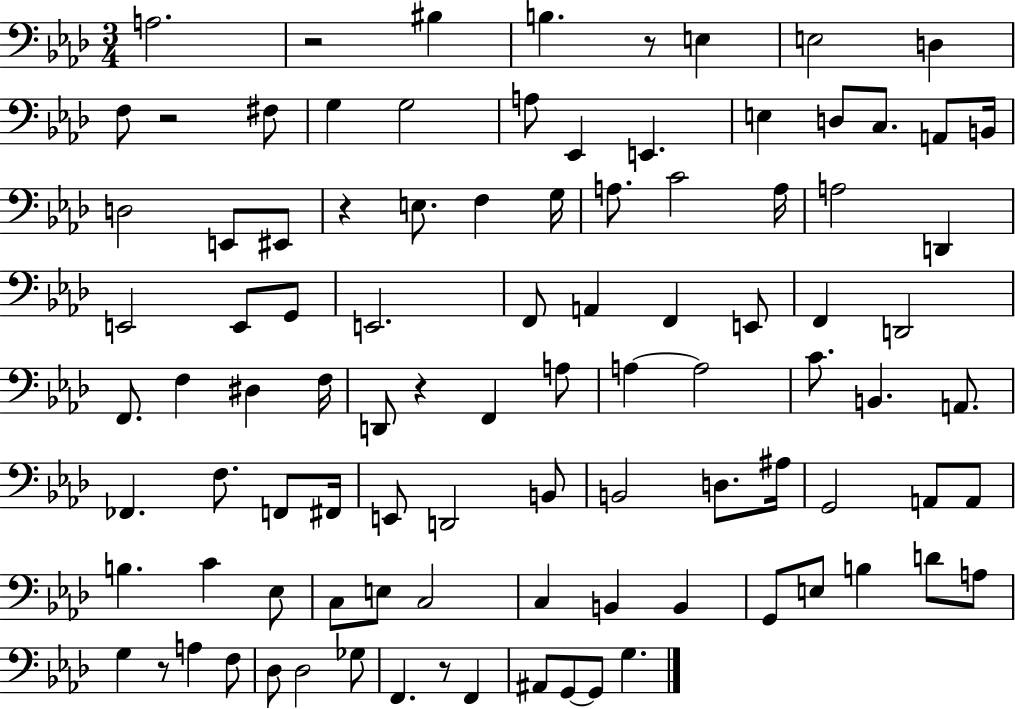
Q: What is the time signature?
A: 3/4